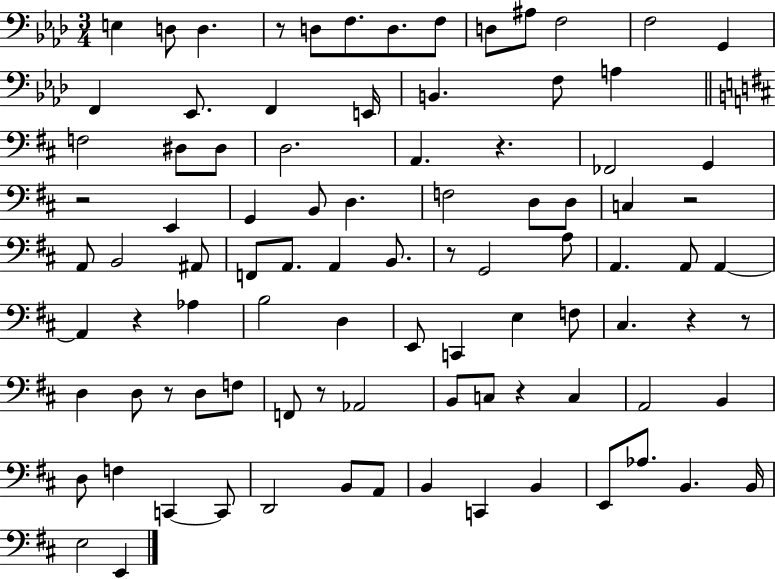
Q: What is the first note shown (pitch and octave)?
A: E3